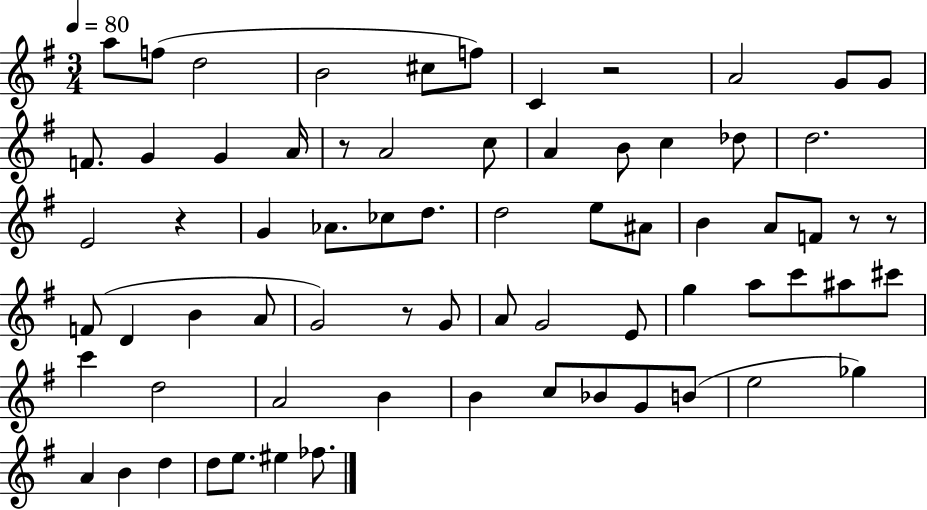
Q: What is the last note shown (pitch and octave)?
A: Fb5